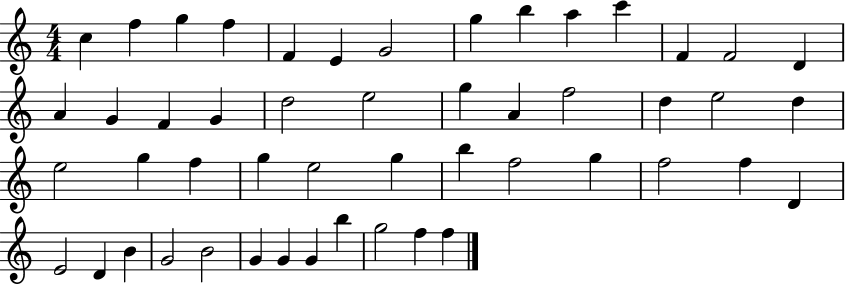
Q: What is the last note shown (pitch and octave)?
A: F5